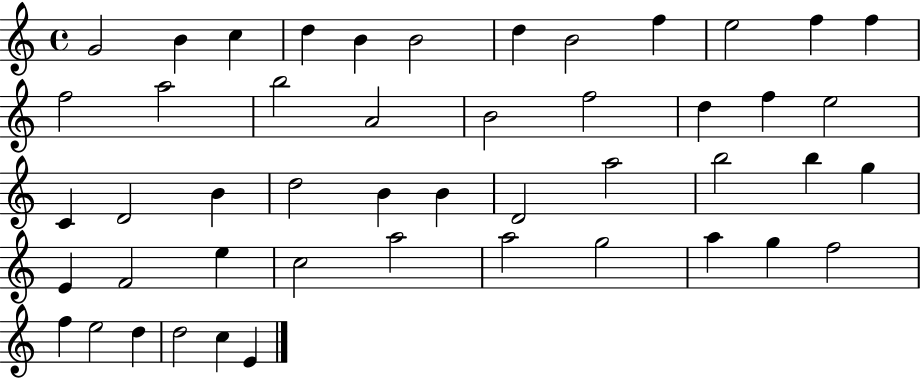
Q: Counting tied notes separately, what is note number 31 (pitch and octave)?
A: B5